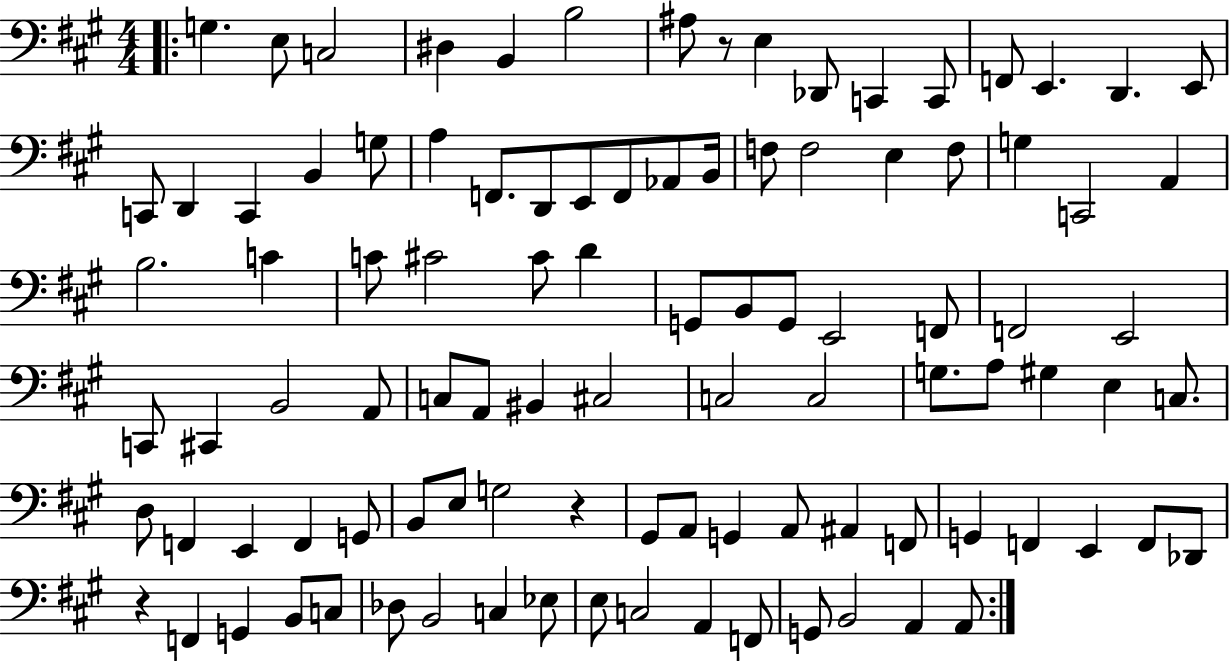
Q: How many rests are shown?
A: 3